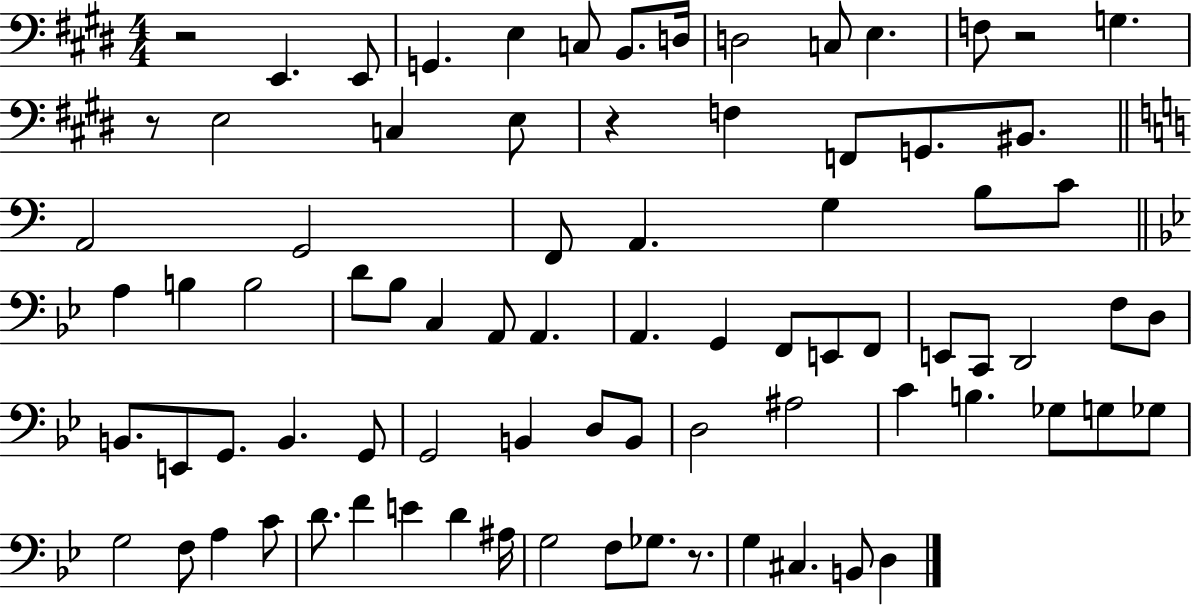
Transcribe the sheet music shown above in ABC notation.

X:1
T:
M:4/4
L:1/8
K:E clef=bass
z4 E,,3 E,, | =G,,3 E,2 =C, B,,3/2 =D,/2 | =D,4 =C, E,3 | =F, z4 =G,3 |
z E,4 =C,2 E, | z2 =F,2 =F,, =G,,3/2 ^B,,3/2 ||
K:C clef=bass
A,,4 G,,4 | F,, A,,3 G,2 B, C ||
K:Gm clef=bass
A,2 =B,2 =B,4 | D B, C,2 A,, A,,3 | A,,3 G,,2 F,, =E,, F,, | =E,, C,, D,,4 F, D, |
=B,,3/2 =E,, G,,3/2 =B,,3 G,, | G,,4 =B,,2 D, =B,, | D,4 ^A,4 | C2 =B,3 _G, =G, _G, |
G,4 F, A,2 C | D3/2 F2 =E2 D2 ^A,/2 | G,4 F, _G,3/2 z3/2 | G,2 ^C,3 =B,, D,2 |]